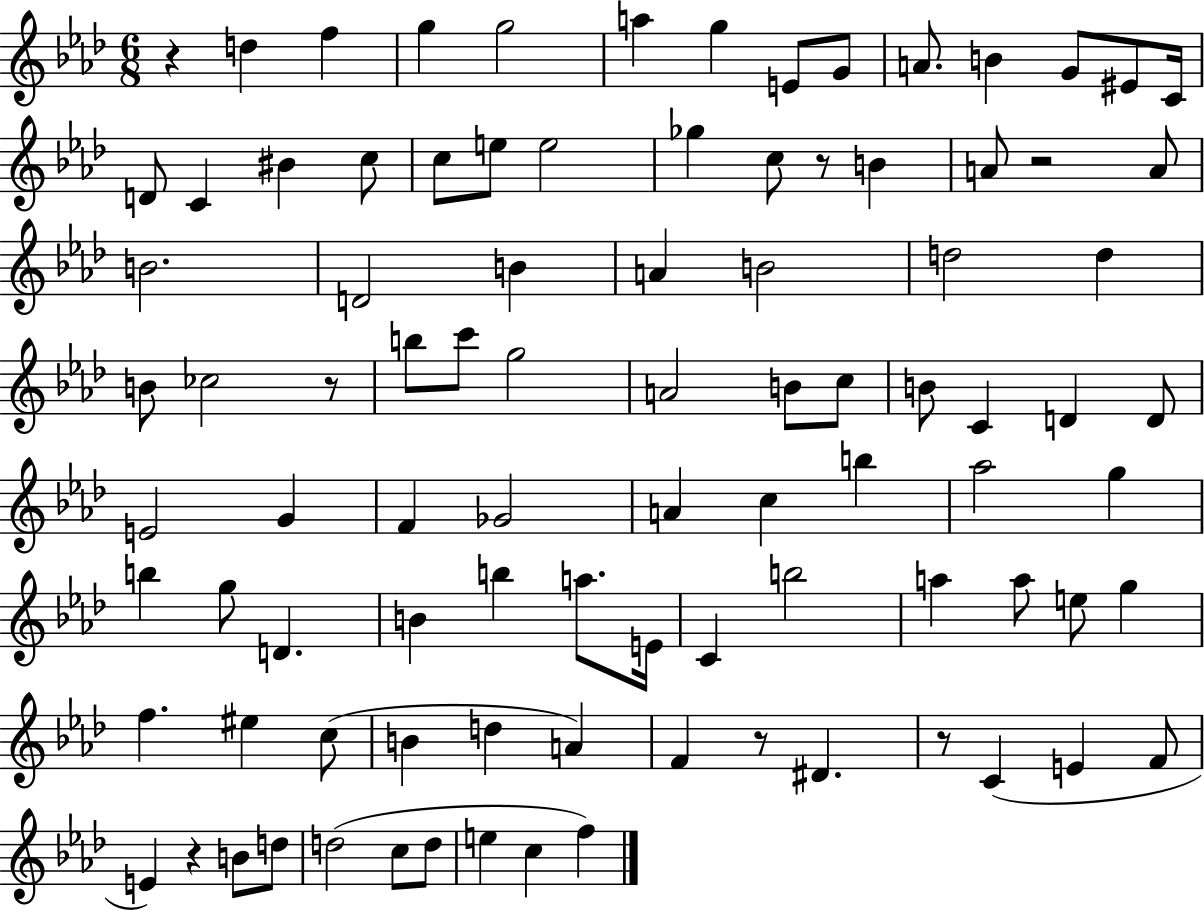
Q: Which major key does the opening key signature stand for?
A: Ab major